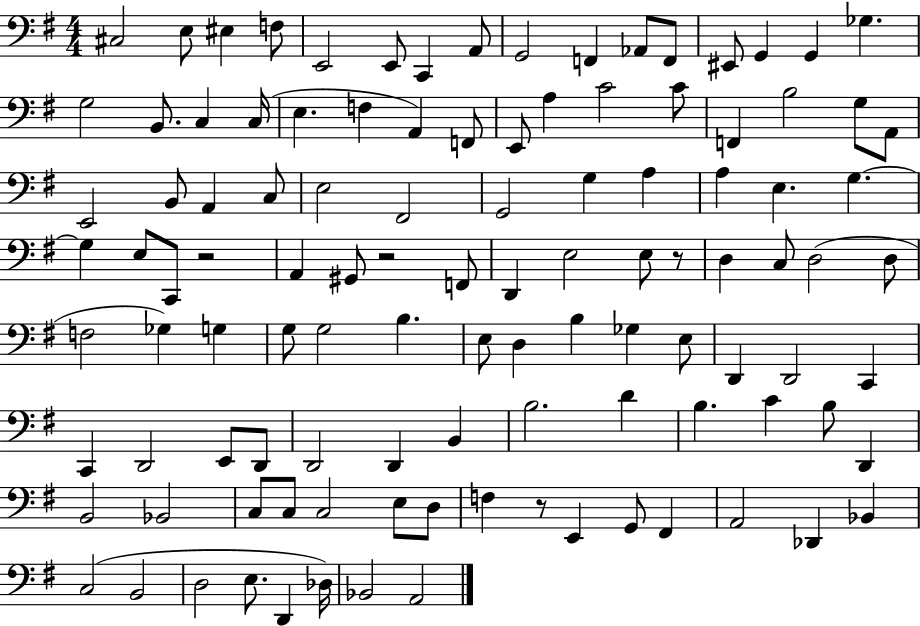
X:1
T:
M:4/4
L:1/8
K:G clef=bass
^C,4 E, ^E,2 =F, | E,,4 E,, C,,2 A,, | G,,4 =F,,2 _A,, =F,, | ^E,, G,,2 G,,2 _G,3 |
G,4 B,,3/2 C,2 (C,/2 | E,3 =F,2 A,,2) =F,, | E,, A,2 C4 C | =F,,2 B,4 G, A,, |
E,,4 B,, A,,2 C, | E,4 F,,4 | G,,4 G,2 A,2 | A,2 E,3 G,3- |
G,2 E, C,, z4 | A,,2 ^G,, z4 =F,, | D,,2 E,4 E, z | D,2 C, (D,4 D, |
=F,4 _G,2) =G,2 | G, G,4 B,3 | E, D,2 B,2 _G,2 E, | D,,2 D,,4 C,,2 |
C,,2 D,,4 E,, D,, | D,,4 D,,2 B,,2 | B,6 D2 | B,3 C2 B, D,,2 |
B,,4 _B,,4 | C, C, C,4 E, D, | =F,2 z E,,2 G,, ^F,,2 | A,,4 _D,,2 _B,,2 |
(C,4 B,,4 | D,4 E,3/2 D,,2 _D,/2) | _B,,4 A,,4 |]